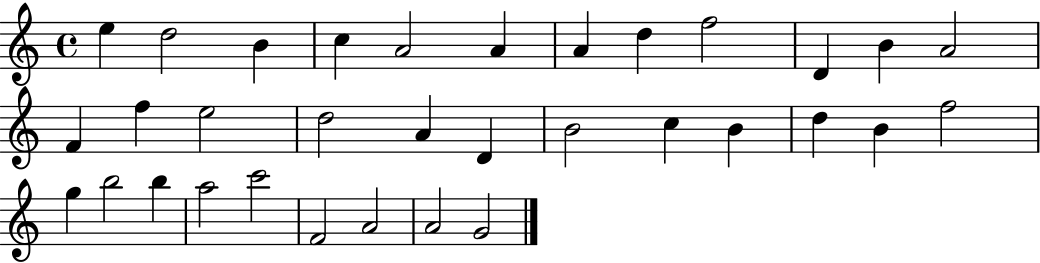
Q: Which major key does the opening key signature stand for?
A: C major